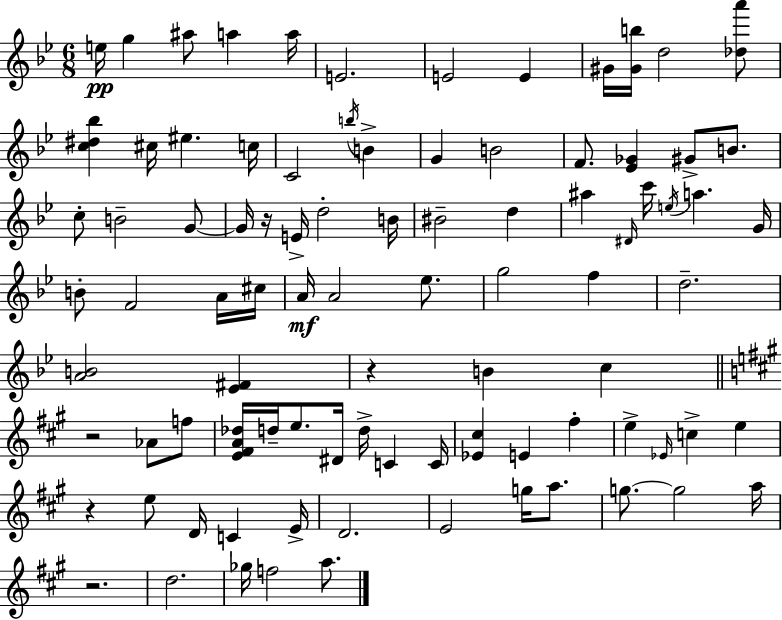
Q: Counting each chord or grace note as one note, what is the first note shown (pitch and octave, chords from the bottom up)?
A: E5